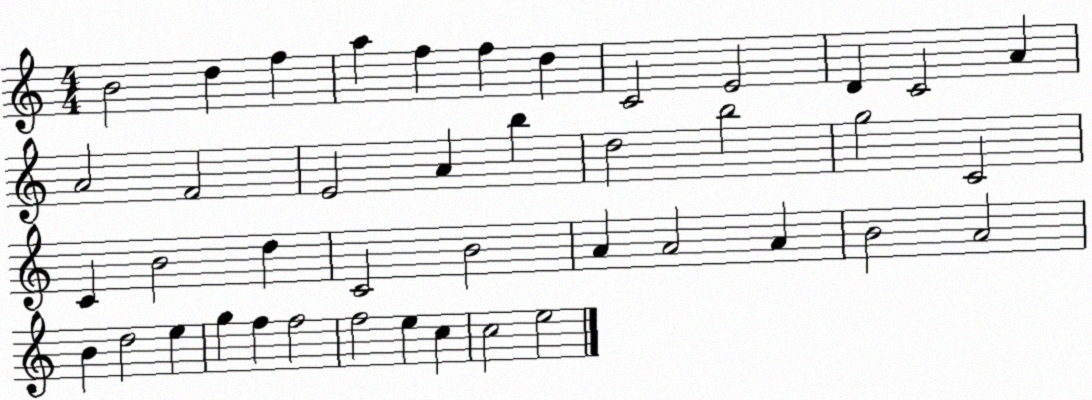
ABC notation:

X:1
T:
M:4/4
L:1/8
K:C
B4 d2 f2 | a2 f2 f2 d2 | C4 E4 | D2 C4 A2 |
A4 F4 | E4 A2 b2 | d4 b4 | g4 C4 |
C2 B4 d2 | C4 B4 | A2 A4 A2 | B4 A4 |
B2 d4 e2 | g2 f2 f4 | f4 e2 c2 | c4 e4 |]